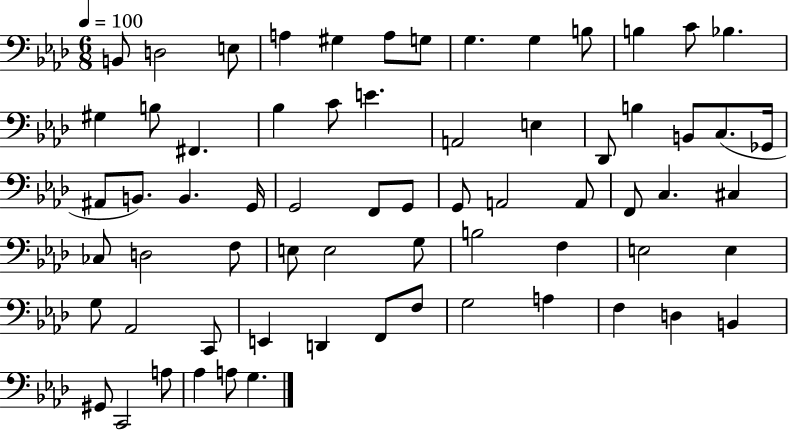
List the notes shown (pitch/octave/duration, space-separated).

B2/e D3/h E3/e A3/q G#3/q A3/e G3/e G3/q. G3/q B3/e B3/q C4/e Bb3/q. G#3/q B3/e F#2/q. Bb3/q C4/e E4/q. A2/h E3/q Db2/e B3/q B2/e C3/e. Gb2/s A#2/e B2/e. B2/q. G2/s G2/h F2/e G2/e G2/e A2/h A2/e F2/e C3/q. C#3/q Cb3/e D3/h F3/e E3/e E3/h G3/e B3/h F3/q E3/h E3/q G3/e Ab2/h C2/e E2/q D2/q F2/e F3/e G3/h A3/q F3/q D3/q B2/q G#2/e C2/h A3/e Ab3/q A3/e G3/q.